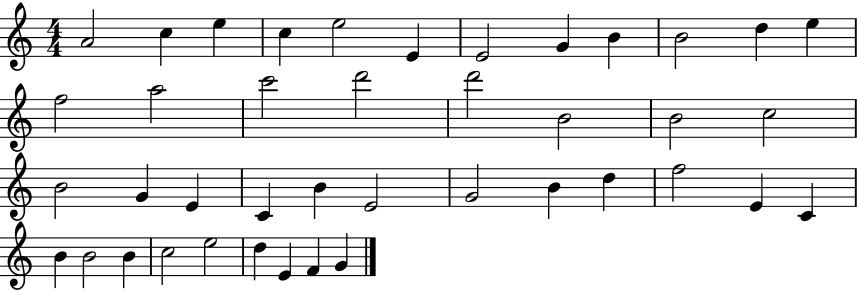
A4/h C5/q E5/q C5/q E5/h E4/q E4/h G4/q B4/q B4/h D5/q E5/q F5/h A5/h C6/h D6/h D6/h B4/h B4/h C5/h B4/h G4/q E4/q C4/q B4/q E4/h G4/h B4/q D5/q F5/h E4/q C4/q B4/q B4/h B4/q C5/h E5/h D5/q E4/q F4/q G4/q